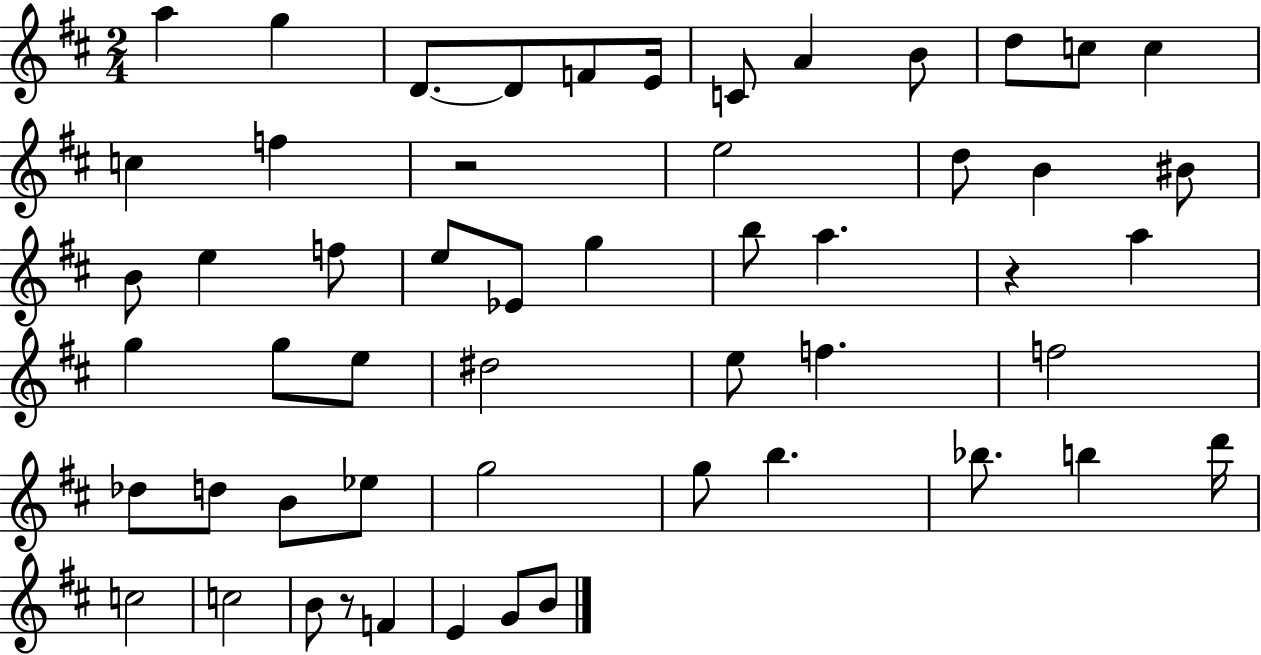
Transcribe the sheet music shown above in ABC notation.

X:1
T:
M:2/4
L:1/8
K:D
a2 g2 | D3/2- D =F E/2 | =C A2 B | d =c =c2 |
=c2 =f2 | z4 | e4 | d B2 ^B |
B e2 =f | e _E g2 | b a3 | z2 a2 |
g2 g e | ^d4 | e =f3 | =f4 |
_d =d B _e | g4 | g b3 | _b3/2 =b2 d'/2 |
=c4 | =c4 | B z =F2 | E2 G B |]